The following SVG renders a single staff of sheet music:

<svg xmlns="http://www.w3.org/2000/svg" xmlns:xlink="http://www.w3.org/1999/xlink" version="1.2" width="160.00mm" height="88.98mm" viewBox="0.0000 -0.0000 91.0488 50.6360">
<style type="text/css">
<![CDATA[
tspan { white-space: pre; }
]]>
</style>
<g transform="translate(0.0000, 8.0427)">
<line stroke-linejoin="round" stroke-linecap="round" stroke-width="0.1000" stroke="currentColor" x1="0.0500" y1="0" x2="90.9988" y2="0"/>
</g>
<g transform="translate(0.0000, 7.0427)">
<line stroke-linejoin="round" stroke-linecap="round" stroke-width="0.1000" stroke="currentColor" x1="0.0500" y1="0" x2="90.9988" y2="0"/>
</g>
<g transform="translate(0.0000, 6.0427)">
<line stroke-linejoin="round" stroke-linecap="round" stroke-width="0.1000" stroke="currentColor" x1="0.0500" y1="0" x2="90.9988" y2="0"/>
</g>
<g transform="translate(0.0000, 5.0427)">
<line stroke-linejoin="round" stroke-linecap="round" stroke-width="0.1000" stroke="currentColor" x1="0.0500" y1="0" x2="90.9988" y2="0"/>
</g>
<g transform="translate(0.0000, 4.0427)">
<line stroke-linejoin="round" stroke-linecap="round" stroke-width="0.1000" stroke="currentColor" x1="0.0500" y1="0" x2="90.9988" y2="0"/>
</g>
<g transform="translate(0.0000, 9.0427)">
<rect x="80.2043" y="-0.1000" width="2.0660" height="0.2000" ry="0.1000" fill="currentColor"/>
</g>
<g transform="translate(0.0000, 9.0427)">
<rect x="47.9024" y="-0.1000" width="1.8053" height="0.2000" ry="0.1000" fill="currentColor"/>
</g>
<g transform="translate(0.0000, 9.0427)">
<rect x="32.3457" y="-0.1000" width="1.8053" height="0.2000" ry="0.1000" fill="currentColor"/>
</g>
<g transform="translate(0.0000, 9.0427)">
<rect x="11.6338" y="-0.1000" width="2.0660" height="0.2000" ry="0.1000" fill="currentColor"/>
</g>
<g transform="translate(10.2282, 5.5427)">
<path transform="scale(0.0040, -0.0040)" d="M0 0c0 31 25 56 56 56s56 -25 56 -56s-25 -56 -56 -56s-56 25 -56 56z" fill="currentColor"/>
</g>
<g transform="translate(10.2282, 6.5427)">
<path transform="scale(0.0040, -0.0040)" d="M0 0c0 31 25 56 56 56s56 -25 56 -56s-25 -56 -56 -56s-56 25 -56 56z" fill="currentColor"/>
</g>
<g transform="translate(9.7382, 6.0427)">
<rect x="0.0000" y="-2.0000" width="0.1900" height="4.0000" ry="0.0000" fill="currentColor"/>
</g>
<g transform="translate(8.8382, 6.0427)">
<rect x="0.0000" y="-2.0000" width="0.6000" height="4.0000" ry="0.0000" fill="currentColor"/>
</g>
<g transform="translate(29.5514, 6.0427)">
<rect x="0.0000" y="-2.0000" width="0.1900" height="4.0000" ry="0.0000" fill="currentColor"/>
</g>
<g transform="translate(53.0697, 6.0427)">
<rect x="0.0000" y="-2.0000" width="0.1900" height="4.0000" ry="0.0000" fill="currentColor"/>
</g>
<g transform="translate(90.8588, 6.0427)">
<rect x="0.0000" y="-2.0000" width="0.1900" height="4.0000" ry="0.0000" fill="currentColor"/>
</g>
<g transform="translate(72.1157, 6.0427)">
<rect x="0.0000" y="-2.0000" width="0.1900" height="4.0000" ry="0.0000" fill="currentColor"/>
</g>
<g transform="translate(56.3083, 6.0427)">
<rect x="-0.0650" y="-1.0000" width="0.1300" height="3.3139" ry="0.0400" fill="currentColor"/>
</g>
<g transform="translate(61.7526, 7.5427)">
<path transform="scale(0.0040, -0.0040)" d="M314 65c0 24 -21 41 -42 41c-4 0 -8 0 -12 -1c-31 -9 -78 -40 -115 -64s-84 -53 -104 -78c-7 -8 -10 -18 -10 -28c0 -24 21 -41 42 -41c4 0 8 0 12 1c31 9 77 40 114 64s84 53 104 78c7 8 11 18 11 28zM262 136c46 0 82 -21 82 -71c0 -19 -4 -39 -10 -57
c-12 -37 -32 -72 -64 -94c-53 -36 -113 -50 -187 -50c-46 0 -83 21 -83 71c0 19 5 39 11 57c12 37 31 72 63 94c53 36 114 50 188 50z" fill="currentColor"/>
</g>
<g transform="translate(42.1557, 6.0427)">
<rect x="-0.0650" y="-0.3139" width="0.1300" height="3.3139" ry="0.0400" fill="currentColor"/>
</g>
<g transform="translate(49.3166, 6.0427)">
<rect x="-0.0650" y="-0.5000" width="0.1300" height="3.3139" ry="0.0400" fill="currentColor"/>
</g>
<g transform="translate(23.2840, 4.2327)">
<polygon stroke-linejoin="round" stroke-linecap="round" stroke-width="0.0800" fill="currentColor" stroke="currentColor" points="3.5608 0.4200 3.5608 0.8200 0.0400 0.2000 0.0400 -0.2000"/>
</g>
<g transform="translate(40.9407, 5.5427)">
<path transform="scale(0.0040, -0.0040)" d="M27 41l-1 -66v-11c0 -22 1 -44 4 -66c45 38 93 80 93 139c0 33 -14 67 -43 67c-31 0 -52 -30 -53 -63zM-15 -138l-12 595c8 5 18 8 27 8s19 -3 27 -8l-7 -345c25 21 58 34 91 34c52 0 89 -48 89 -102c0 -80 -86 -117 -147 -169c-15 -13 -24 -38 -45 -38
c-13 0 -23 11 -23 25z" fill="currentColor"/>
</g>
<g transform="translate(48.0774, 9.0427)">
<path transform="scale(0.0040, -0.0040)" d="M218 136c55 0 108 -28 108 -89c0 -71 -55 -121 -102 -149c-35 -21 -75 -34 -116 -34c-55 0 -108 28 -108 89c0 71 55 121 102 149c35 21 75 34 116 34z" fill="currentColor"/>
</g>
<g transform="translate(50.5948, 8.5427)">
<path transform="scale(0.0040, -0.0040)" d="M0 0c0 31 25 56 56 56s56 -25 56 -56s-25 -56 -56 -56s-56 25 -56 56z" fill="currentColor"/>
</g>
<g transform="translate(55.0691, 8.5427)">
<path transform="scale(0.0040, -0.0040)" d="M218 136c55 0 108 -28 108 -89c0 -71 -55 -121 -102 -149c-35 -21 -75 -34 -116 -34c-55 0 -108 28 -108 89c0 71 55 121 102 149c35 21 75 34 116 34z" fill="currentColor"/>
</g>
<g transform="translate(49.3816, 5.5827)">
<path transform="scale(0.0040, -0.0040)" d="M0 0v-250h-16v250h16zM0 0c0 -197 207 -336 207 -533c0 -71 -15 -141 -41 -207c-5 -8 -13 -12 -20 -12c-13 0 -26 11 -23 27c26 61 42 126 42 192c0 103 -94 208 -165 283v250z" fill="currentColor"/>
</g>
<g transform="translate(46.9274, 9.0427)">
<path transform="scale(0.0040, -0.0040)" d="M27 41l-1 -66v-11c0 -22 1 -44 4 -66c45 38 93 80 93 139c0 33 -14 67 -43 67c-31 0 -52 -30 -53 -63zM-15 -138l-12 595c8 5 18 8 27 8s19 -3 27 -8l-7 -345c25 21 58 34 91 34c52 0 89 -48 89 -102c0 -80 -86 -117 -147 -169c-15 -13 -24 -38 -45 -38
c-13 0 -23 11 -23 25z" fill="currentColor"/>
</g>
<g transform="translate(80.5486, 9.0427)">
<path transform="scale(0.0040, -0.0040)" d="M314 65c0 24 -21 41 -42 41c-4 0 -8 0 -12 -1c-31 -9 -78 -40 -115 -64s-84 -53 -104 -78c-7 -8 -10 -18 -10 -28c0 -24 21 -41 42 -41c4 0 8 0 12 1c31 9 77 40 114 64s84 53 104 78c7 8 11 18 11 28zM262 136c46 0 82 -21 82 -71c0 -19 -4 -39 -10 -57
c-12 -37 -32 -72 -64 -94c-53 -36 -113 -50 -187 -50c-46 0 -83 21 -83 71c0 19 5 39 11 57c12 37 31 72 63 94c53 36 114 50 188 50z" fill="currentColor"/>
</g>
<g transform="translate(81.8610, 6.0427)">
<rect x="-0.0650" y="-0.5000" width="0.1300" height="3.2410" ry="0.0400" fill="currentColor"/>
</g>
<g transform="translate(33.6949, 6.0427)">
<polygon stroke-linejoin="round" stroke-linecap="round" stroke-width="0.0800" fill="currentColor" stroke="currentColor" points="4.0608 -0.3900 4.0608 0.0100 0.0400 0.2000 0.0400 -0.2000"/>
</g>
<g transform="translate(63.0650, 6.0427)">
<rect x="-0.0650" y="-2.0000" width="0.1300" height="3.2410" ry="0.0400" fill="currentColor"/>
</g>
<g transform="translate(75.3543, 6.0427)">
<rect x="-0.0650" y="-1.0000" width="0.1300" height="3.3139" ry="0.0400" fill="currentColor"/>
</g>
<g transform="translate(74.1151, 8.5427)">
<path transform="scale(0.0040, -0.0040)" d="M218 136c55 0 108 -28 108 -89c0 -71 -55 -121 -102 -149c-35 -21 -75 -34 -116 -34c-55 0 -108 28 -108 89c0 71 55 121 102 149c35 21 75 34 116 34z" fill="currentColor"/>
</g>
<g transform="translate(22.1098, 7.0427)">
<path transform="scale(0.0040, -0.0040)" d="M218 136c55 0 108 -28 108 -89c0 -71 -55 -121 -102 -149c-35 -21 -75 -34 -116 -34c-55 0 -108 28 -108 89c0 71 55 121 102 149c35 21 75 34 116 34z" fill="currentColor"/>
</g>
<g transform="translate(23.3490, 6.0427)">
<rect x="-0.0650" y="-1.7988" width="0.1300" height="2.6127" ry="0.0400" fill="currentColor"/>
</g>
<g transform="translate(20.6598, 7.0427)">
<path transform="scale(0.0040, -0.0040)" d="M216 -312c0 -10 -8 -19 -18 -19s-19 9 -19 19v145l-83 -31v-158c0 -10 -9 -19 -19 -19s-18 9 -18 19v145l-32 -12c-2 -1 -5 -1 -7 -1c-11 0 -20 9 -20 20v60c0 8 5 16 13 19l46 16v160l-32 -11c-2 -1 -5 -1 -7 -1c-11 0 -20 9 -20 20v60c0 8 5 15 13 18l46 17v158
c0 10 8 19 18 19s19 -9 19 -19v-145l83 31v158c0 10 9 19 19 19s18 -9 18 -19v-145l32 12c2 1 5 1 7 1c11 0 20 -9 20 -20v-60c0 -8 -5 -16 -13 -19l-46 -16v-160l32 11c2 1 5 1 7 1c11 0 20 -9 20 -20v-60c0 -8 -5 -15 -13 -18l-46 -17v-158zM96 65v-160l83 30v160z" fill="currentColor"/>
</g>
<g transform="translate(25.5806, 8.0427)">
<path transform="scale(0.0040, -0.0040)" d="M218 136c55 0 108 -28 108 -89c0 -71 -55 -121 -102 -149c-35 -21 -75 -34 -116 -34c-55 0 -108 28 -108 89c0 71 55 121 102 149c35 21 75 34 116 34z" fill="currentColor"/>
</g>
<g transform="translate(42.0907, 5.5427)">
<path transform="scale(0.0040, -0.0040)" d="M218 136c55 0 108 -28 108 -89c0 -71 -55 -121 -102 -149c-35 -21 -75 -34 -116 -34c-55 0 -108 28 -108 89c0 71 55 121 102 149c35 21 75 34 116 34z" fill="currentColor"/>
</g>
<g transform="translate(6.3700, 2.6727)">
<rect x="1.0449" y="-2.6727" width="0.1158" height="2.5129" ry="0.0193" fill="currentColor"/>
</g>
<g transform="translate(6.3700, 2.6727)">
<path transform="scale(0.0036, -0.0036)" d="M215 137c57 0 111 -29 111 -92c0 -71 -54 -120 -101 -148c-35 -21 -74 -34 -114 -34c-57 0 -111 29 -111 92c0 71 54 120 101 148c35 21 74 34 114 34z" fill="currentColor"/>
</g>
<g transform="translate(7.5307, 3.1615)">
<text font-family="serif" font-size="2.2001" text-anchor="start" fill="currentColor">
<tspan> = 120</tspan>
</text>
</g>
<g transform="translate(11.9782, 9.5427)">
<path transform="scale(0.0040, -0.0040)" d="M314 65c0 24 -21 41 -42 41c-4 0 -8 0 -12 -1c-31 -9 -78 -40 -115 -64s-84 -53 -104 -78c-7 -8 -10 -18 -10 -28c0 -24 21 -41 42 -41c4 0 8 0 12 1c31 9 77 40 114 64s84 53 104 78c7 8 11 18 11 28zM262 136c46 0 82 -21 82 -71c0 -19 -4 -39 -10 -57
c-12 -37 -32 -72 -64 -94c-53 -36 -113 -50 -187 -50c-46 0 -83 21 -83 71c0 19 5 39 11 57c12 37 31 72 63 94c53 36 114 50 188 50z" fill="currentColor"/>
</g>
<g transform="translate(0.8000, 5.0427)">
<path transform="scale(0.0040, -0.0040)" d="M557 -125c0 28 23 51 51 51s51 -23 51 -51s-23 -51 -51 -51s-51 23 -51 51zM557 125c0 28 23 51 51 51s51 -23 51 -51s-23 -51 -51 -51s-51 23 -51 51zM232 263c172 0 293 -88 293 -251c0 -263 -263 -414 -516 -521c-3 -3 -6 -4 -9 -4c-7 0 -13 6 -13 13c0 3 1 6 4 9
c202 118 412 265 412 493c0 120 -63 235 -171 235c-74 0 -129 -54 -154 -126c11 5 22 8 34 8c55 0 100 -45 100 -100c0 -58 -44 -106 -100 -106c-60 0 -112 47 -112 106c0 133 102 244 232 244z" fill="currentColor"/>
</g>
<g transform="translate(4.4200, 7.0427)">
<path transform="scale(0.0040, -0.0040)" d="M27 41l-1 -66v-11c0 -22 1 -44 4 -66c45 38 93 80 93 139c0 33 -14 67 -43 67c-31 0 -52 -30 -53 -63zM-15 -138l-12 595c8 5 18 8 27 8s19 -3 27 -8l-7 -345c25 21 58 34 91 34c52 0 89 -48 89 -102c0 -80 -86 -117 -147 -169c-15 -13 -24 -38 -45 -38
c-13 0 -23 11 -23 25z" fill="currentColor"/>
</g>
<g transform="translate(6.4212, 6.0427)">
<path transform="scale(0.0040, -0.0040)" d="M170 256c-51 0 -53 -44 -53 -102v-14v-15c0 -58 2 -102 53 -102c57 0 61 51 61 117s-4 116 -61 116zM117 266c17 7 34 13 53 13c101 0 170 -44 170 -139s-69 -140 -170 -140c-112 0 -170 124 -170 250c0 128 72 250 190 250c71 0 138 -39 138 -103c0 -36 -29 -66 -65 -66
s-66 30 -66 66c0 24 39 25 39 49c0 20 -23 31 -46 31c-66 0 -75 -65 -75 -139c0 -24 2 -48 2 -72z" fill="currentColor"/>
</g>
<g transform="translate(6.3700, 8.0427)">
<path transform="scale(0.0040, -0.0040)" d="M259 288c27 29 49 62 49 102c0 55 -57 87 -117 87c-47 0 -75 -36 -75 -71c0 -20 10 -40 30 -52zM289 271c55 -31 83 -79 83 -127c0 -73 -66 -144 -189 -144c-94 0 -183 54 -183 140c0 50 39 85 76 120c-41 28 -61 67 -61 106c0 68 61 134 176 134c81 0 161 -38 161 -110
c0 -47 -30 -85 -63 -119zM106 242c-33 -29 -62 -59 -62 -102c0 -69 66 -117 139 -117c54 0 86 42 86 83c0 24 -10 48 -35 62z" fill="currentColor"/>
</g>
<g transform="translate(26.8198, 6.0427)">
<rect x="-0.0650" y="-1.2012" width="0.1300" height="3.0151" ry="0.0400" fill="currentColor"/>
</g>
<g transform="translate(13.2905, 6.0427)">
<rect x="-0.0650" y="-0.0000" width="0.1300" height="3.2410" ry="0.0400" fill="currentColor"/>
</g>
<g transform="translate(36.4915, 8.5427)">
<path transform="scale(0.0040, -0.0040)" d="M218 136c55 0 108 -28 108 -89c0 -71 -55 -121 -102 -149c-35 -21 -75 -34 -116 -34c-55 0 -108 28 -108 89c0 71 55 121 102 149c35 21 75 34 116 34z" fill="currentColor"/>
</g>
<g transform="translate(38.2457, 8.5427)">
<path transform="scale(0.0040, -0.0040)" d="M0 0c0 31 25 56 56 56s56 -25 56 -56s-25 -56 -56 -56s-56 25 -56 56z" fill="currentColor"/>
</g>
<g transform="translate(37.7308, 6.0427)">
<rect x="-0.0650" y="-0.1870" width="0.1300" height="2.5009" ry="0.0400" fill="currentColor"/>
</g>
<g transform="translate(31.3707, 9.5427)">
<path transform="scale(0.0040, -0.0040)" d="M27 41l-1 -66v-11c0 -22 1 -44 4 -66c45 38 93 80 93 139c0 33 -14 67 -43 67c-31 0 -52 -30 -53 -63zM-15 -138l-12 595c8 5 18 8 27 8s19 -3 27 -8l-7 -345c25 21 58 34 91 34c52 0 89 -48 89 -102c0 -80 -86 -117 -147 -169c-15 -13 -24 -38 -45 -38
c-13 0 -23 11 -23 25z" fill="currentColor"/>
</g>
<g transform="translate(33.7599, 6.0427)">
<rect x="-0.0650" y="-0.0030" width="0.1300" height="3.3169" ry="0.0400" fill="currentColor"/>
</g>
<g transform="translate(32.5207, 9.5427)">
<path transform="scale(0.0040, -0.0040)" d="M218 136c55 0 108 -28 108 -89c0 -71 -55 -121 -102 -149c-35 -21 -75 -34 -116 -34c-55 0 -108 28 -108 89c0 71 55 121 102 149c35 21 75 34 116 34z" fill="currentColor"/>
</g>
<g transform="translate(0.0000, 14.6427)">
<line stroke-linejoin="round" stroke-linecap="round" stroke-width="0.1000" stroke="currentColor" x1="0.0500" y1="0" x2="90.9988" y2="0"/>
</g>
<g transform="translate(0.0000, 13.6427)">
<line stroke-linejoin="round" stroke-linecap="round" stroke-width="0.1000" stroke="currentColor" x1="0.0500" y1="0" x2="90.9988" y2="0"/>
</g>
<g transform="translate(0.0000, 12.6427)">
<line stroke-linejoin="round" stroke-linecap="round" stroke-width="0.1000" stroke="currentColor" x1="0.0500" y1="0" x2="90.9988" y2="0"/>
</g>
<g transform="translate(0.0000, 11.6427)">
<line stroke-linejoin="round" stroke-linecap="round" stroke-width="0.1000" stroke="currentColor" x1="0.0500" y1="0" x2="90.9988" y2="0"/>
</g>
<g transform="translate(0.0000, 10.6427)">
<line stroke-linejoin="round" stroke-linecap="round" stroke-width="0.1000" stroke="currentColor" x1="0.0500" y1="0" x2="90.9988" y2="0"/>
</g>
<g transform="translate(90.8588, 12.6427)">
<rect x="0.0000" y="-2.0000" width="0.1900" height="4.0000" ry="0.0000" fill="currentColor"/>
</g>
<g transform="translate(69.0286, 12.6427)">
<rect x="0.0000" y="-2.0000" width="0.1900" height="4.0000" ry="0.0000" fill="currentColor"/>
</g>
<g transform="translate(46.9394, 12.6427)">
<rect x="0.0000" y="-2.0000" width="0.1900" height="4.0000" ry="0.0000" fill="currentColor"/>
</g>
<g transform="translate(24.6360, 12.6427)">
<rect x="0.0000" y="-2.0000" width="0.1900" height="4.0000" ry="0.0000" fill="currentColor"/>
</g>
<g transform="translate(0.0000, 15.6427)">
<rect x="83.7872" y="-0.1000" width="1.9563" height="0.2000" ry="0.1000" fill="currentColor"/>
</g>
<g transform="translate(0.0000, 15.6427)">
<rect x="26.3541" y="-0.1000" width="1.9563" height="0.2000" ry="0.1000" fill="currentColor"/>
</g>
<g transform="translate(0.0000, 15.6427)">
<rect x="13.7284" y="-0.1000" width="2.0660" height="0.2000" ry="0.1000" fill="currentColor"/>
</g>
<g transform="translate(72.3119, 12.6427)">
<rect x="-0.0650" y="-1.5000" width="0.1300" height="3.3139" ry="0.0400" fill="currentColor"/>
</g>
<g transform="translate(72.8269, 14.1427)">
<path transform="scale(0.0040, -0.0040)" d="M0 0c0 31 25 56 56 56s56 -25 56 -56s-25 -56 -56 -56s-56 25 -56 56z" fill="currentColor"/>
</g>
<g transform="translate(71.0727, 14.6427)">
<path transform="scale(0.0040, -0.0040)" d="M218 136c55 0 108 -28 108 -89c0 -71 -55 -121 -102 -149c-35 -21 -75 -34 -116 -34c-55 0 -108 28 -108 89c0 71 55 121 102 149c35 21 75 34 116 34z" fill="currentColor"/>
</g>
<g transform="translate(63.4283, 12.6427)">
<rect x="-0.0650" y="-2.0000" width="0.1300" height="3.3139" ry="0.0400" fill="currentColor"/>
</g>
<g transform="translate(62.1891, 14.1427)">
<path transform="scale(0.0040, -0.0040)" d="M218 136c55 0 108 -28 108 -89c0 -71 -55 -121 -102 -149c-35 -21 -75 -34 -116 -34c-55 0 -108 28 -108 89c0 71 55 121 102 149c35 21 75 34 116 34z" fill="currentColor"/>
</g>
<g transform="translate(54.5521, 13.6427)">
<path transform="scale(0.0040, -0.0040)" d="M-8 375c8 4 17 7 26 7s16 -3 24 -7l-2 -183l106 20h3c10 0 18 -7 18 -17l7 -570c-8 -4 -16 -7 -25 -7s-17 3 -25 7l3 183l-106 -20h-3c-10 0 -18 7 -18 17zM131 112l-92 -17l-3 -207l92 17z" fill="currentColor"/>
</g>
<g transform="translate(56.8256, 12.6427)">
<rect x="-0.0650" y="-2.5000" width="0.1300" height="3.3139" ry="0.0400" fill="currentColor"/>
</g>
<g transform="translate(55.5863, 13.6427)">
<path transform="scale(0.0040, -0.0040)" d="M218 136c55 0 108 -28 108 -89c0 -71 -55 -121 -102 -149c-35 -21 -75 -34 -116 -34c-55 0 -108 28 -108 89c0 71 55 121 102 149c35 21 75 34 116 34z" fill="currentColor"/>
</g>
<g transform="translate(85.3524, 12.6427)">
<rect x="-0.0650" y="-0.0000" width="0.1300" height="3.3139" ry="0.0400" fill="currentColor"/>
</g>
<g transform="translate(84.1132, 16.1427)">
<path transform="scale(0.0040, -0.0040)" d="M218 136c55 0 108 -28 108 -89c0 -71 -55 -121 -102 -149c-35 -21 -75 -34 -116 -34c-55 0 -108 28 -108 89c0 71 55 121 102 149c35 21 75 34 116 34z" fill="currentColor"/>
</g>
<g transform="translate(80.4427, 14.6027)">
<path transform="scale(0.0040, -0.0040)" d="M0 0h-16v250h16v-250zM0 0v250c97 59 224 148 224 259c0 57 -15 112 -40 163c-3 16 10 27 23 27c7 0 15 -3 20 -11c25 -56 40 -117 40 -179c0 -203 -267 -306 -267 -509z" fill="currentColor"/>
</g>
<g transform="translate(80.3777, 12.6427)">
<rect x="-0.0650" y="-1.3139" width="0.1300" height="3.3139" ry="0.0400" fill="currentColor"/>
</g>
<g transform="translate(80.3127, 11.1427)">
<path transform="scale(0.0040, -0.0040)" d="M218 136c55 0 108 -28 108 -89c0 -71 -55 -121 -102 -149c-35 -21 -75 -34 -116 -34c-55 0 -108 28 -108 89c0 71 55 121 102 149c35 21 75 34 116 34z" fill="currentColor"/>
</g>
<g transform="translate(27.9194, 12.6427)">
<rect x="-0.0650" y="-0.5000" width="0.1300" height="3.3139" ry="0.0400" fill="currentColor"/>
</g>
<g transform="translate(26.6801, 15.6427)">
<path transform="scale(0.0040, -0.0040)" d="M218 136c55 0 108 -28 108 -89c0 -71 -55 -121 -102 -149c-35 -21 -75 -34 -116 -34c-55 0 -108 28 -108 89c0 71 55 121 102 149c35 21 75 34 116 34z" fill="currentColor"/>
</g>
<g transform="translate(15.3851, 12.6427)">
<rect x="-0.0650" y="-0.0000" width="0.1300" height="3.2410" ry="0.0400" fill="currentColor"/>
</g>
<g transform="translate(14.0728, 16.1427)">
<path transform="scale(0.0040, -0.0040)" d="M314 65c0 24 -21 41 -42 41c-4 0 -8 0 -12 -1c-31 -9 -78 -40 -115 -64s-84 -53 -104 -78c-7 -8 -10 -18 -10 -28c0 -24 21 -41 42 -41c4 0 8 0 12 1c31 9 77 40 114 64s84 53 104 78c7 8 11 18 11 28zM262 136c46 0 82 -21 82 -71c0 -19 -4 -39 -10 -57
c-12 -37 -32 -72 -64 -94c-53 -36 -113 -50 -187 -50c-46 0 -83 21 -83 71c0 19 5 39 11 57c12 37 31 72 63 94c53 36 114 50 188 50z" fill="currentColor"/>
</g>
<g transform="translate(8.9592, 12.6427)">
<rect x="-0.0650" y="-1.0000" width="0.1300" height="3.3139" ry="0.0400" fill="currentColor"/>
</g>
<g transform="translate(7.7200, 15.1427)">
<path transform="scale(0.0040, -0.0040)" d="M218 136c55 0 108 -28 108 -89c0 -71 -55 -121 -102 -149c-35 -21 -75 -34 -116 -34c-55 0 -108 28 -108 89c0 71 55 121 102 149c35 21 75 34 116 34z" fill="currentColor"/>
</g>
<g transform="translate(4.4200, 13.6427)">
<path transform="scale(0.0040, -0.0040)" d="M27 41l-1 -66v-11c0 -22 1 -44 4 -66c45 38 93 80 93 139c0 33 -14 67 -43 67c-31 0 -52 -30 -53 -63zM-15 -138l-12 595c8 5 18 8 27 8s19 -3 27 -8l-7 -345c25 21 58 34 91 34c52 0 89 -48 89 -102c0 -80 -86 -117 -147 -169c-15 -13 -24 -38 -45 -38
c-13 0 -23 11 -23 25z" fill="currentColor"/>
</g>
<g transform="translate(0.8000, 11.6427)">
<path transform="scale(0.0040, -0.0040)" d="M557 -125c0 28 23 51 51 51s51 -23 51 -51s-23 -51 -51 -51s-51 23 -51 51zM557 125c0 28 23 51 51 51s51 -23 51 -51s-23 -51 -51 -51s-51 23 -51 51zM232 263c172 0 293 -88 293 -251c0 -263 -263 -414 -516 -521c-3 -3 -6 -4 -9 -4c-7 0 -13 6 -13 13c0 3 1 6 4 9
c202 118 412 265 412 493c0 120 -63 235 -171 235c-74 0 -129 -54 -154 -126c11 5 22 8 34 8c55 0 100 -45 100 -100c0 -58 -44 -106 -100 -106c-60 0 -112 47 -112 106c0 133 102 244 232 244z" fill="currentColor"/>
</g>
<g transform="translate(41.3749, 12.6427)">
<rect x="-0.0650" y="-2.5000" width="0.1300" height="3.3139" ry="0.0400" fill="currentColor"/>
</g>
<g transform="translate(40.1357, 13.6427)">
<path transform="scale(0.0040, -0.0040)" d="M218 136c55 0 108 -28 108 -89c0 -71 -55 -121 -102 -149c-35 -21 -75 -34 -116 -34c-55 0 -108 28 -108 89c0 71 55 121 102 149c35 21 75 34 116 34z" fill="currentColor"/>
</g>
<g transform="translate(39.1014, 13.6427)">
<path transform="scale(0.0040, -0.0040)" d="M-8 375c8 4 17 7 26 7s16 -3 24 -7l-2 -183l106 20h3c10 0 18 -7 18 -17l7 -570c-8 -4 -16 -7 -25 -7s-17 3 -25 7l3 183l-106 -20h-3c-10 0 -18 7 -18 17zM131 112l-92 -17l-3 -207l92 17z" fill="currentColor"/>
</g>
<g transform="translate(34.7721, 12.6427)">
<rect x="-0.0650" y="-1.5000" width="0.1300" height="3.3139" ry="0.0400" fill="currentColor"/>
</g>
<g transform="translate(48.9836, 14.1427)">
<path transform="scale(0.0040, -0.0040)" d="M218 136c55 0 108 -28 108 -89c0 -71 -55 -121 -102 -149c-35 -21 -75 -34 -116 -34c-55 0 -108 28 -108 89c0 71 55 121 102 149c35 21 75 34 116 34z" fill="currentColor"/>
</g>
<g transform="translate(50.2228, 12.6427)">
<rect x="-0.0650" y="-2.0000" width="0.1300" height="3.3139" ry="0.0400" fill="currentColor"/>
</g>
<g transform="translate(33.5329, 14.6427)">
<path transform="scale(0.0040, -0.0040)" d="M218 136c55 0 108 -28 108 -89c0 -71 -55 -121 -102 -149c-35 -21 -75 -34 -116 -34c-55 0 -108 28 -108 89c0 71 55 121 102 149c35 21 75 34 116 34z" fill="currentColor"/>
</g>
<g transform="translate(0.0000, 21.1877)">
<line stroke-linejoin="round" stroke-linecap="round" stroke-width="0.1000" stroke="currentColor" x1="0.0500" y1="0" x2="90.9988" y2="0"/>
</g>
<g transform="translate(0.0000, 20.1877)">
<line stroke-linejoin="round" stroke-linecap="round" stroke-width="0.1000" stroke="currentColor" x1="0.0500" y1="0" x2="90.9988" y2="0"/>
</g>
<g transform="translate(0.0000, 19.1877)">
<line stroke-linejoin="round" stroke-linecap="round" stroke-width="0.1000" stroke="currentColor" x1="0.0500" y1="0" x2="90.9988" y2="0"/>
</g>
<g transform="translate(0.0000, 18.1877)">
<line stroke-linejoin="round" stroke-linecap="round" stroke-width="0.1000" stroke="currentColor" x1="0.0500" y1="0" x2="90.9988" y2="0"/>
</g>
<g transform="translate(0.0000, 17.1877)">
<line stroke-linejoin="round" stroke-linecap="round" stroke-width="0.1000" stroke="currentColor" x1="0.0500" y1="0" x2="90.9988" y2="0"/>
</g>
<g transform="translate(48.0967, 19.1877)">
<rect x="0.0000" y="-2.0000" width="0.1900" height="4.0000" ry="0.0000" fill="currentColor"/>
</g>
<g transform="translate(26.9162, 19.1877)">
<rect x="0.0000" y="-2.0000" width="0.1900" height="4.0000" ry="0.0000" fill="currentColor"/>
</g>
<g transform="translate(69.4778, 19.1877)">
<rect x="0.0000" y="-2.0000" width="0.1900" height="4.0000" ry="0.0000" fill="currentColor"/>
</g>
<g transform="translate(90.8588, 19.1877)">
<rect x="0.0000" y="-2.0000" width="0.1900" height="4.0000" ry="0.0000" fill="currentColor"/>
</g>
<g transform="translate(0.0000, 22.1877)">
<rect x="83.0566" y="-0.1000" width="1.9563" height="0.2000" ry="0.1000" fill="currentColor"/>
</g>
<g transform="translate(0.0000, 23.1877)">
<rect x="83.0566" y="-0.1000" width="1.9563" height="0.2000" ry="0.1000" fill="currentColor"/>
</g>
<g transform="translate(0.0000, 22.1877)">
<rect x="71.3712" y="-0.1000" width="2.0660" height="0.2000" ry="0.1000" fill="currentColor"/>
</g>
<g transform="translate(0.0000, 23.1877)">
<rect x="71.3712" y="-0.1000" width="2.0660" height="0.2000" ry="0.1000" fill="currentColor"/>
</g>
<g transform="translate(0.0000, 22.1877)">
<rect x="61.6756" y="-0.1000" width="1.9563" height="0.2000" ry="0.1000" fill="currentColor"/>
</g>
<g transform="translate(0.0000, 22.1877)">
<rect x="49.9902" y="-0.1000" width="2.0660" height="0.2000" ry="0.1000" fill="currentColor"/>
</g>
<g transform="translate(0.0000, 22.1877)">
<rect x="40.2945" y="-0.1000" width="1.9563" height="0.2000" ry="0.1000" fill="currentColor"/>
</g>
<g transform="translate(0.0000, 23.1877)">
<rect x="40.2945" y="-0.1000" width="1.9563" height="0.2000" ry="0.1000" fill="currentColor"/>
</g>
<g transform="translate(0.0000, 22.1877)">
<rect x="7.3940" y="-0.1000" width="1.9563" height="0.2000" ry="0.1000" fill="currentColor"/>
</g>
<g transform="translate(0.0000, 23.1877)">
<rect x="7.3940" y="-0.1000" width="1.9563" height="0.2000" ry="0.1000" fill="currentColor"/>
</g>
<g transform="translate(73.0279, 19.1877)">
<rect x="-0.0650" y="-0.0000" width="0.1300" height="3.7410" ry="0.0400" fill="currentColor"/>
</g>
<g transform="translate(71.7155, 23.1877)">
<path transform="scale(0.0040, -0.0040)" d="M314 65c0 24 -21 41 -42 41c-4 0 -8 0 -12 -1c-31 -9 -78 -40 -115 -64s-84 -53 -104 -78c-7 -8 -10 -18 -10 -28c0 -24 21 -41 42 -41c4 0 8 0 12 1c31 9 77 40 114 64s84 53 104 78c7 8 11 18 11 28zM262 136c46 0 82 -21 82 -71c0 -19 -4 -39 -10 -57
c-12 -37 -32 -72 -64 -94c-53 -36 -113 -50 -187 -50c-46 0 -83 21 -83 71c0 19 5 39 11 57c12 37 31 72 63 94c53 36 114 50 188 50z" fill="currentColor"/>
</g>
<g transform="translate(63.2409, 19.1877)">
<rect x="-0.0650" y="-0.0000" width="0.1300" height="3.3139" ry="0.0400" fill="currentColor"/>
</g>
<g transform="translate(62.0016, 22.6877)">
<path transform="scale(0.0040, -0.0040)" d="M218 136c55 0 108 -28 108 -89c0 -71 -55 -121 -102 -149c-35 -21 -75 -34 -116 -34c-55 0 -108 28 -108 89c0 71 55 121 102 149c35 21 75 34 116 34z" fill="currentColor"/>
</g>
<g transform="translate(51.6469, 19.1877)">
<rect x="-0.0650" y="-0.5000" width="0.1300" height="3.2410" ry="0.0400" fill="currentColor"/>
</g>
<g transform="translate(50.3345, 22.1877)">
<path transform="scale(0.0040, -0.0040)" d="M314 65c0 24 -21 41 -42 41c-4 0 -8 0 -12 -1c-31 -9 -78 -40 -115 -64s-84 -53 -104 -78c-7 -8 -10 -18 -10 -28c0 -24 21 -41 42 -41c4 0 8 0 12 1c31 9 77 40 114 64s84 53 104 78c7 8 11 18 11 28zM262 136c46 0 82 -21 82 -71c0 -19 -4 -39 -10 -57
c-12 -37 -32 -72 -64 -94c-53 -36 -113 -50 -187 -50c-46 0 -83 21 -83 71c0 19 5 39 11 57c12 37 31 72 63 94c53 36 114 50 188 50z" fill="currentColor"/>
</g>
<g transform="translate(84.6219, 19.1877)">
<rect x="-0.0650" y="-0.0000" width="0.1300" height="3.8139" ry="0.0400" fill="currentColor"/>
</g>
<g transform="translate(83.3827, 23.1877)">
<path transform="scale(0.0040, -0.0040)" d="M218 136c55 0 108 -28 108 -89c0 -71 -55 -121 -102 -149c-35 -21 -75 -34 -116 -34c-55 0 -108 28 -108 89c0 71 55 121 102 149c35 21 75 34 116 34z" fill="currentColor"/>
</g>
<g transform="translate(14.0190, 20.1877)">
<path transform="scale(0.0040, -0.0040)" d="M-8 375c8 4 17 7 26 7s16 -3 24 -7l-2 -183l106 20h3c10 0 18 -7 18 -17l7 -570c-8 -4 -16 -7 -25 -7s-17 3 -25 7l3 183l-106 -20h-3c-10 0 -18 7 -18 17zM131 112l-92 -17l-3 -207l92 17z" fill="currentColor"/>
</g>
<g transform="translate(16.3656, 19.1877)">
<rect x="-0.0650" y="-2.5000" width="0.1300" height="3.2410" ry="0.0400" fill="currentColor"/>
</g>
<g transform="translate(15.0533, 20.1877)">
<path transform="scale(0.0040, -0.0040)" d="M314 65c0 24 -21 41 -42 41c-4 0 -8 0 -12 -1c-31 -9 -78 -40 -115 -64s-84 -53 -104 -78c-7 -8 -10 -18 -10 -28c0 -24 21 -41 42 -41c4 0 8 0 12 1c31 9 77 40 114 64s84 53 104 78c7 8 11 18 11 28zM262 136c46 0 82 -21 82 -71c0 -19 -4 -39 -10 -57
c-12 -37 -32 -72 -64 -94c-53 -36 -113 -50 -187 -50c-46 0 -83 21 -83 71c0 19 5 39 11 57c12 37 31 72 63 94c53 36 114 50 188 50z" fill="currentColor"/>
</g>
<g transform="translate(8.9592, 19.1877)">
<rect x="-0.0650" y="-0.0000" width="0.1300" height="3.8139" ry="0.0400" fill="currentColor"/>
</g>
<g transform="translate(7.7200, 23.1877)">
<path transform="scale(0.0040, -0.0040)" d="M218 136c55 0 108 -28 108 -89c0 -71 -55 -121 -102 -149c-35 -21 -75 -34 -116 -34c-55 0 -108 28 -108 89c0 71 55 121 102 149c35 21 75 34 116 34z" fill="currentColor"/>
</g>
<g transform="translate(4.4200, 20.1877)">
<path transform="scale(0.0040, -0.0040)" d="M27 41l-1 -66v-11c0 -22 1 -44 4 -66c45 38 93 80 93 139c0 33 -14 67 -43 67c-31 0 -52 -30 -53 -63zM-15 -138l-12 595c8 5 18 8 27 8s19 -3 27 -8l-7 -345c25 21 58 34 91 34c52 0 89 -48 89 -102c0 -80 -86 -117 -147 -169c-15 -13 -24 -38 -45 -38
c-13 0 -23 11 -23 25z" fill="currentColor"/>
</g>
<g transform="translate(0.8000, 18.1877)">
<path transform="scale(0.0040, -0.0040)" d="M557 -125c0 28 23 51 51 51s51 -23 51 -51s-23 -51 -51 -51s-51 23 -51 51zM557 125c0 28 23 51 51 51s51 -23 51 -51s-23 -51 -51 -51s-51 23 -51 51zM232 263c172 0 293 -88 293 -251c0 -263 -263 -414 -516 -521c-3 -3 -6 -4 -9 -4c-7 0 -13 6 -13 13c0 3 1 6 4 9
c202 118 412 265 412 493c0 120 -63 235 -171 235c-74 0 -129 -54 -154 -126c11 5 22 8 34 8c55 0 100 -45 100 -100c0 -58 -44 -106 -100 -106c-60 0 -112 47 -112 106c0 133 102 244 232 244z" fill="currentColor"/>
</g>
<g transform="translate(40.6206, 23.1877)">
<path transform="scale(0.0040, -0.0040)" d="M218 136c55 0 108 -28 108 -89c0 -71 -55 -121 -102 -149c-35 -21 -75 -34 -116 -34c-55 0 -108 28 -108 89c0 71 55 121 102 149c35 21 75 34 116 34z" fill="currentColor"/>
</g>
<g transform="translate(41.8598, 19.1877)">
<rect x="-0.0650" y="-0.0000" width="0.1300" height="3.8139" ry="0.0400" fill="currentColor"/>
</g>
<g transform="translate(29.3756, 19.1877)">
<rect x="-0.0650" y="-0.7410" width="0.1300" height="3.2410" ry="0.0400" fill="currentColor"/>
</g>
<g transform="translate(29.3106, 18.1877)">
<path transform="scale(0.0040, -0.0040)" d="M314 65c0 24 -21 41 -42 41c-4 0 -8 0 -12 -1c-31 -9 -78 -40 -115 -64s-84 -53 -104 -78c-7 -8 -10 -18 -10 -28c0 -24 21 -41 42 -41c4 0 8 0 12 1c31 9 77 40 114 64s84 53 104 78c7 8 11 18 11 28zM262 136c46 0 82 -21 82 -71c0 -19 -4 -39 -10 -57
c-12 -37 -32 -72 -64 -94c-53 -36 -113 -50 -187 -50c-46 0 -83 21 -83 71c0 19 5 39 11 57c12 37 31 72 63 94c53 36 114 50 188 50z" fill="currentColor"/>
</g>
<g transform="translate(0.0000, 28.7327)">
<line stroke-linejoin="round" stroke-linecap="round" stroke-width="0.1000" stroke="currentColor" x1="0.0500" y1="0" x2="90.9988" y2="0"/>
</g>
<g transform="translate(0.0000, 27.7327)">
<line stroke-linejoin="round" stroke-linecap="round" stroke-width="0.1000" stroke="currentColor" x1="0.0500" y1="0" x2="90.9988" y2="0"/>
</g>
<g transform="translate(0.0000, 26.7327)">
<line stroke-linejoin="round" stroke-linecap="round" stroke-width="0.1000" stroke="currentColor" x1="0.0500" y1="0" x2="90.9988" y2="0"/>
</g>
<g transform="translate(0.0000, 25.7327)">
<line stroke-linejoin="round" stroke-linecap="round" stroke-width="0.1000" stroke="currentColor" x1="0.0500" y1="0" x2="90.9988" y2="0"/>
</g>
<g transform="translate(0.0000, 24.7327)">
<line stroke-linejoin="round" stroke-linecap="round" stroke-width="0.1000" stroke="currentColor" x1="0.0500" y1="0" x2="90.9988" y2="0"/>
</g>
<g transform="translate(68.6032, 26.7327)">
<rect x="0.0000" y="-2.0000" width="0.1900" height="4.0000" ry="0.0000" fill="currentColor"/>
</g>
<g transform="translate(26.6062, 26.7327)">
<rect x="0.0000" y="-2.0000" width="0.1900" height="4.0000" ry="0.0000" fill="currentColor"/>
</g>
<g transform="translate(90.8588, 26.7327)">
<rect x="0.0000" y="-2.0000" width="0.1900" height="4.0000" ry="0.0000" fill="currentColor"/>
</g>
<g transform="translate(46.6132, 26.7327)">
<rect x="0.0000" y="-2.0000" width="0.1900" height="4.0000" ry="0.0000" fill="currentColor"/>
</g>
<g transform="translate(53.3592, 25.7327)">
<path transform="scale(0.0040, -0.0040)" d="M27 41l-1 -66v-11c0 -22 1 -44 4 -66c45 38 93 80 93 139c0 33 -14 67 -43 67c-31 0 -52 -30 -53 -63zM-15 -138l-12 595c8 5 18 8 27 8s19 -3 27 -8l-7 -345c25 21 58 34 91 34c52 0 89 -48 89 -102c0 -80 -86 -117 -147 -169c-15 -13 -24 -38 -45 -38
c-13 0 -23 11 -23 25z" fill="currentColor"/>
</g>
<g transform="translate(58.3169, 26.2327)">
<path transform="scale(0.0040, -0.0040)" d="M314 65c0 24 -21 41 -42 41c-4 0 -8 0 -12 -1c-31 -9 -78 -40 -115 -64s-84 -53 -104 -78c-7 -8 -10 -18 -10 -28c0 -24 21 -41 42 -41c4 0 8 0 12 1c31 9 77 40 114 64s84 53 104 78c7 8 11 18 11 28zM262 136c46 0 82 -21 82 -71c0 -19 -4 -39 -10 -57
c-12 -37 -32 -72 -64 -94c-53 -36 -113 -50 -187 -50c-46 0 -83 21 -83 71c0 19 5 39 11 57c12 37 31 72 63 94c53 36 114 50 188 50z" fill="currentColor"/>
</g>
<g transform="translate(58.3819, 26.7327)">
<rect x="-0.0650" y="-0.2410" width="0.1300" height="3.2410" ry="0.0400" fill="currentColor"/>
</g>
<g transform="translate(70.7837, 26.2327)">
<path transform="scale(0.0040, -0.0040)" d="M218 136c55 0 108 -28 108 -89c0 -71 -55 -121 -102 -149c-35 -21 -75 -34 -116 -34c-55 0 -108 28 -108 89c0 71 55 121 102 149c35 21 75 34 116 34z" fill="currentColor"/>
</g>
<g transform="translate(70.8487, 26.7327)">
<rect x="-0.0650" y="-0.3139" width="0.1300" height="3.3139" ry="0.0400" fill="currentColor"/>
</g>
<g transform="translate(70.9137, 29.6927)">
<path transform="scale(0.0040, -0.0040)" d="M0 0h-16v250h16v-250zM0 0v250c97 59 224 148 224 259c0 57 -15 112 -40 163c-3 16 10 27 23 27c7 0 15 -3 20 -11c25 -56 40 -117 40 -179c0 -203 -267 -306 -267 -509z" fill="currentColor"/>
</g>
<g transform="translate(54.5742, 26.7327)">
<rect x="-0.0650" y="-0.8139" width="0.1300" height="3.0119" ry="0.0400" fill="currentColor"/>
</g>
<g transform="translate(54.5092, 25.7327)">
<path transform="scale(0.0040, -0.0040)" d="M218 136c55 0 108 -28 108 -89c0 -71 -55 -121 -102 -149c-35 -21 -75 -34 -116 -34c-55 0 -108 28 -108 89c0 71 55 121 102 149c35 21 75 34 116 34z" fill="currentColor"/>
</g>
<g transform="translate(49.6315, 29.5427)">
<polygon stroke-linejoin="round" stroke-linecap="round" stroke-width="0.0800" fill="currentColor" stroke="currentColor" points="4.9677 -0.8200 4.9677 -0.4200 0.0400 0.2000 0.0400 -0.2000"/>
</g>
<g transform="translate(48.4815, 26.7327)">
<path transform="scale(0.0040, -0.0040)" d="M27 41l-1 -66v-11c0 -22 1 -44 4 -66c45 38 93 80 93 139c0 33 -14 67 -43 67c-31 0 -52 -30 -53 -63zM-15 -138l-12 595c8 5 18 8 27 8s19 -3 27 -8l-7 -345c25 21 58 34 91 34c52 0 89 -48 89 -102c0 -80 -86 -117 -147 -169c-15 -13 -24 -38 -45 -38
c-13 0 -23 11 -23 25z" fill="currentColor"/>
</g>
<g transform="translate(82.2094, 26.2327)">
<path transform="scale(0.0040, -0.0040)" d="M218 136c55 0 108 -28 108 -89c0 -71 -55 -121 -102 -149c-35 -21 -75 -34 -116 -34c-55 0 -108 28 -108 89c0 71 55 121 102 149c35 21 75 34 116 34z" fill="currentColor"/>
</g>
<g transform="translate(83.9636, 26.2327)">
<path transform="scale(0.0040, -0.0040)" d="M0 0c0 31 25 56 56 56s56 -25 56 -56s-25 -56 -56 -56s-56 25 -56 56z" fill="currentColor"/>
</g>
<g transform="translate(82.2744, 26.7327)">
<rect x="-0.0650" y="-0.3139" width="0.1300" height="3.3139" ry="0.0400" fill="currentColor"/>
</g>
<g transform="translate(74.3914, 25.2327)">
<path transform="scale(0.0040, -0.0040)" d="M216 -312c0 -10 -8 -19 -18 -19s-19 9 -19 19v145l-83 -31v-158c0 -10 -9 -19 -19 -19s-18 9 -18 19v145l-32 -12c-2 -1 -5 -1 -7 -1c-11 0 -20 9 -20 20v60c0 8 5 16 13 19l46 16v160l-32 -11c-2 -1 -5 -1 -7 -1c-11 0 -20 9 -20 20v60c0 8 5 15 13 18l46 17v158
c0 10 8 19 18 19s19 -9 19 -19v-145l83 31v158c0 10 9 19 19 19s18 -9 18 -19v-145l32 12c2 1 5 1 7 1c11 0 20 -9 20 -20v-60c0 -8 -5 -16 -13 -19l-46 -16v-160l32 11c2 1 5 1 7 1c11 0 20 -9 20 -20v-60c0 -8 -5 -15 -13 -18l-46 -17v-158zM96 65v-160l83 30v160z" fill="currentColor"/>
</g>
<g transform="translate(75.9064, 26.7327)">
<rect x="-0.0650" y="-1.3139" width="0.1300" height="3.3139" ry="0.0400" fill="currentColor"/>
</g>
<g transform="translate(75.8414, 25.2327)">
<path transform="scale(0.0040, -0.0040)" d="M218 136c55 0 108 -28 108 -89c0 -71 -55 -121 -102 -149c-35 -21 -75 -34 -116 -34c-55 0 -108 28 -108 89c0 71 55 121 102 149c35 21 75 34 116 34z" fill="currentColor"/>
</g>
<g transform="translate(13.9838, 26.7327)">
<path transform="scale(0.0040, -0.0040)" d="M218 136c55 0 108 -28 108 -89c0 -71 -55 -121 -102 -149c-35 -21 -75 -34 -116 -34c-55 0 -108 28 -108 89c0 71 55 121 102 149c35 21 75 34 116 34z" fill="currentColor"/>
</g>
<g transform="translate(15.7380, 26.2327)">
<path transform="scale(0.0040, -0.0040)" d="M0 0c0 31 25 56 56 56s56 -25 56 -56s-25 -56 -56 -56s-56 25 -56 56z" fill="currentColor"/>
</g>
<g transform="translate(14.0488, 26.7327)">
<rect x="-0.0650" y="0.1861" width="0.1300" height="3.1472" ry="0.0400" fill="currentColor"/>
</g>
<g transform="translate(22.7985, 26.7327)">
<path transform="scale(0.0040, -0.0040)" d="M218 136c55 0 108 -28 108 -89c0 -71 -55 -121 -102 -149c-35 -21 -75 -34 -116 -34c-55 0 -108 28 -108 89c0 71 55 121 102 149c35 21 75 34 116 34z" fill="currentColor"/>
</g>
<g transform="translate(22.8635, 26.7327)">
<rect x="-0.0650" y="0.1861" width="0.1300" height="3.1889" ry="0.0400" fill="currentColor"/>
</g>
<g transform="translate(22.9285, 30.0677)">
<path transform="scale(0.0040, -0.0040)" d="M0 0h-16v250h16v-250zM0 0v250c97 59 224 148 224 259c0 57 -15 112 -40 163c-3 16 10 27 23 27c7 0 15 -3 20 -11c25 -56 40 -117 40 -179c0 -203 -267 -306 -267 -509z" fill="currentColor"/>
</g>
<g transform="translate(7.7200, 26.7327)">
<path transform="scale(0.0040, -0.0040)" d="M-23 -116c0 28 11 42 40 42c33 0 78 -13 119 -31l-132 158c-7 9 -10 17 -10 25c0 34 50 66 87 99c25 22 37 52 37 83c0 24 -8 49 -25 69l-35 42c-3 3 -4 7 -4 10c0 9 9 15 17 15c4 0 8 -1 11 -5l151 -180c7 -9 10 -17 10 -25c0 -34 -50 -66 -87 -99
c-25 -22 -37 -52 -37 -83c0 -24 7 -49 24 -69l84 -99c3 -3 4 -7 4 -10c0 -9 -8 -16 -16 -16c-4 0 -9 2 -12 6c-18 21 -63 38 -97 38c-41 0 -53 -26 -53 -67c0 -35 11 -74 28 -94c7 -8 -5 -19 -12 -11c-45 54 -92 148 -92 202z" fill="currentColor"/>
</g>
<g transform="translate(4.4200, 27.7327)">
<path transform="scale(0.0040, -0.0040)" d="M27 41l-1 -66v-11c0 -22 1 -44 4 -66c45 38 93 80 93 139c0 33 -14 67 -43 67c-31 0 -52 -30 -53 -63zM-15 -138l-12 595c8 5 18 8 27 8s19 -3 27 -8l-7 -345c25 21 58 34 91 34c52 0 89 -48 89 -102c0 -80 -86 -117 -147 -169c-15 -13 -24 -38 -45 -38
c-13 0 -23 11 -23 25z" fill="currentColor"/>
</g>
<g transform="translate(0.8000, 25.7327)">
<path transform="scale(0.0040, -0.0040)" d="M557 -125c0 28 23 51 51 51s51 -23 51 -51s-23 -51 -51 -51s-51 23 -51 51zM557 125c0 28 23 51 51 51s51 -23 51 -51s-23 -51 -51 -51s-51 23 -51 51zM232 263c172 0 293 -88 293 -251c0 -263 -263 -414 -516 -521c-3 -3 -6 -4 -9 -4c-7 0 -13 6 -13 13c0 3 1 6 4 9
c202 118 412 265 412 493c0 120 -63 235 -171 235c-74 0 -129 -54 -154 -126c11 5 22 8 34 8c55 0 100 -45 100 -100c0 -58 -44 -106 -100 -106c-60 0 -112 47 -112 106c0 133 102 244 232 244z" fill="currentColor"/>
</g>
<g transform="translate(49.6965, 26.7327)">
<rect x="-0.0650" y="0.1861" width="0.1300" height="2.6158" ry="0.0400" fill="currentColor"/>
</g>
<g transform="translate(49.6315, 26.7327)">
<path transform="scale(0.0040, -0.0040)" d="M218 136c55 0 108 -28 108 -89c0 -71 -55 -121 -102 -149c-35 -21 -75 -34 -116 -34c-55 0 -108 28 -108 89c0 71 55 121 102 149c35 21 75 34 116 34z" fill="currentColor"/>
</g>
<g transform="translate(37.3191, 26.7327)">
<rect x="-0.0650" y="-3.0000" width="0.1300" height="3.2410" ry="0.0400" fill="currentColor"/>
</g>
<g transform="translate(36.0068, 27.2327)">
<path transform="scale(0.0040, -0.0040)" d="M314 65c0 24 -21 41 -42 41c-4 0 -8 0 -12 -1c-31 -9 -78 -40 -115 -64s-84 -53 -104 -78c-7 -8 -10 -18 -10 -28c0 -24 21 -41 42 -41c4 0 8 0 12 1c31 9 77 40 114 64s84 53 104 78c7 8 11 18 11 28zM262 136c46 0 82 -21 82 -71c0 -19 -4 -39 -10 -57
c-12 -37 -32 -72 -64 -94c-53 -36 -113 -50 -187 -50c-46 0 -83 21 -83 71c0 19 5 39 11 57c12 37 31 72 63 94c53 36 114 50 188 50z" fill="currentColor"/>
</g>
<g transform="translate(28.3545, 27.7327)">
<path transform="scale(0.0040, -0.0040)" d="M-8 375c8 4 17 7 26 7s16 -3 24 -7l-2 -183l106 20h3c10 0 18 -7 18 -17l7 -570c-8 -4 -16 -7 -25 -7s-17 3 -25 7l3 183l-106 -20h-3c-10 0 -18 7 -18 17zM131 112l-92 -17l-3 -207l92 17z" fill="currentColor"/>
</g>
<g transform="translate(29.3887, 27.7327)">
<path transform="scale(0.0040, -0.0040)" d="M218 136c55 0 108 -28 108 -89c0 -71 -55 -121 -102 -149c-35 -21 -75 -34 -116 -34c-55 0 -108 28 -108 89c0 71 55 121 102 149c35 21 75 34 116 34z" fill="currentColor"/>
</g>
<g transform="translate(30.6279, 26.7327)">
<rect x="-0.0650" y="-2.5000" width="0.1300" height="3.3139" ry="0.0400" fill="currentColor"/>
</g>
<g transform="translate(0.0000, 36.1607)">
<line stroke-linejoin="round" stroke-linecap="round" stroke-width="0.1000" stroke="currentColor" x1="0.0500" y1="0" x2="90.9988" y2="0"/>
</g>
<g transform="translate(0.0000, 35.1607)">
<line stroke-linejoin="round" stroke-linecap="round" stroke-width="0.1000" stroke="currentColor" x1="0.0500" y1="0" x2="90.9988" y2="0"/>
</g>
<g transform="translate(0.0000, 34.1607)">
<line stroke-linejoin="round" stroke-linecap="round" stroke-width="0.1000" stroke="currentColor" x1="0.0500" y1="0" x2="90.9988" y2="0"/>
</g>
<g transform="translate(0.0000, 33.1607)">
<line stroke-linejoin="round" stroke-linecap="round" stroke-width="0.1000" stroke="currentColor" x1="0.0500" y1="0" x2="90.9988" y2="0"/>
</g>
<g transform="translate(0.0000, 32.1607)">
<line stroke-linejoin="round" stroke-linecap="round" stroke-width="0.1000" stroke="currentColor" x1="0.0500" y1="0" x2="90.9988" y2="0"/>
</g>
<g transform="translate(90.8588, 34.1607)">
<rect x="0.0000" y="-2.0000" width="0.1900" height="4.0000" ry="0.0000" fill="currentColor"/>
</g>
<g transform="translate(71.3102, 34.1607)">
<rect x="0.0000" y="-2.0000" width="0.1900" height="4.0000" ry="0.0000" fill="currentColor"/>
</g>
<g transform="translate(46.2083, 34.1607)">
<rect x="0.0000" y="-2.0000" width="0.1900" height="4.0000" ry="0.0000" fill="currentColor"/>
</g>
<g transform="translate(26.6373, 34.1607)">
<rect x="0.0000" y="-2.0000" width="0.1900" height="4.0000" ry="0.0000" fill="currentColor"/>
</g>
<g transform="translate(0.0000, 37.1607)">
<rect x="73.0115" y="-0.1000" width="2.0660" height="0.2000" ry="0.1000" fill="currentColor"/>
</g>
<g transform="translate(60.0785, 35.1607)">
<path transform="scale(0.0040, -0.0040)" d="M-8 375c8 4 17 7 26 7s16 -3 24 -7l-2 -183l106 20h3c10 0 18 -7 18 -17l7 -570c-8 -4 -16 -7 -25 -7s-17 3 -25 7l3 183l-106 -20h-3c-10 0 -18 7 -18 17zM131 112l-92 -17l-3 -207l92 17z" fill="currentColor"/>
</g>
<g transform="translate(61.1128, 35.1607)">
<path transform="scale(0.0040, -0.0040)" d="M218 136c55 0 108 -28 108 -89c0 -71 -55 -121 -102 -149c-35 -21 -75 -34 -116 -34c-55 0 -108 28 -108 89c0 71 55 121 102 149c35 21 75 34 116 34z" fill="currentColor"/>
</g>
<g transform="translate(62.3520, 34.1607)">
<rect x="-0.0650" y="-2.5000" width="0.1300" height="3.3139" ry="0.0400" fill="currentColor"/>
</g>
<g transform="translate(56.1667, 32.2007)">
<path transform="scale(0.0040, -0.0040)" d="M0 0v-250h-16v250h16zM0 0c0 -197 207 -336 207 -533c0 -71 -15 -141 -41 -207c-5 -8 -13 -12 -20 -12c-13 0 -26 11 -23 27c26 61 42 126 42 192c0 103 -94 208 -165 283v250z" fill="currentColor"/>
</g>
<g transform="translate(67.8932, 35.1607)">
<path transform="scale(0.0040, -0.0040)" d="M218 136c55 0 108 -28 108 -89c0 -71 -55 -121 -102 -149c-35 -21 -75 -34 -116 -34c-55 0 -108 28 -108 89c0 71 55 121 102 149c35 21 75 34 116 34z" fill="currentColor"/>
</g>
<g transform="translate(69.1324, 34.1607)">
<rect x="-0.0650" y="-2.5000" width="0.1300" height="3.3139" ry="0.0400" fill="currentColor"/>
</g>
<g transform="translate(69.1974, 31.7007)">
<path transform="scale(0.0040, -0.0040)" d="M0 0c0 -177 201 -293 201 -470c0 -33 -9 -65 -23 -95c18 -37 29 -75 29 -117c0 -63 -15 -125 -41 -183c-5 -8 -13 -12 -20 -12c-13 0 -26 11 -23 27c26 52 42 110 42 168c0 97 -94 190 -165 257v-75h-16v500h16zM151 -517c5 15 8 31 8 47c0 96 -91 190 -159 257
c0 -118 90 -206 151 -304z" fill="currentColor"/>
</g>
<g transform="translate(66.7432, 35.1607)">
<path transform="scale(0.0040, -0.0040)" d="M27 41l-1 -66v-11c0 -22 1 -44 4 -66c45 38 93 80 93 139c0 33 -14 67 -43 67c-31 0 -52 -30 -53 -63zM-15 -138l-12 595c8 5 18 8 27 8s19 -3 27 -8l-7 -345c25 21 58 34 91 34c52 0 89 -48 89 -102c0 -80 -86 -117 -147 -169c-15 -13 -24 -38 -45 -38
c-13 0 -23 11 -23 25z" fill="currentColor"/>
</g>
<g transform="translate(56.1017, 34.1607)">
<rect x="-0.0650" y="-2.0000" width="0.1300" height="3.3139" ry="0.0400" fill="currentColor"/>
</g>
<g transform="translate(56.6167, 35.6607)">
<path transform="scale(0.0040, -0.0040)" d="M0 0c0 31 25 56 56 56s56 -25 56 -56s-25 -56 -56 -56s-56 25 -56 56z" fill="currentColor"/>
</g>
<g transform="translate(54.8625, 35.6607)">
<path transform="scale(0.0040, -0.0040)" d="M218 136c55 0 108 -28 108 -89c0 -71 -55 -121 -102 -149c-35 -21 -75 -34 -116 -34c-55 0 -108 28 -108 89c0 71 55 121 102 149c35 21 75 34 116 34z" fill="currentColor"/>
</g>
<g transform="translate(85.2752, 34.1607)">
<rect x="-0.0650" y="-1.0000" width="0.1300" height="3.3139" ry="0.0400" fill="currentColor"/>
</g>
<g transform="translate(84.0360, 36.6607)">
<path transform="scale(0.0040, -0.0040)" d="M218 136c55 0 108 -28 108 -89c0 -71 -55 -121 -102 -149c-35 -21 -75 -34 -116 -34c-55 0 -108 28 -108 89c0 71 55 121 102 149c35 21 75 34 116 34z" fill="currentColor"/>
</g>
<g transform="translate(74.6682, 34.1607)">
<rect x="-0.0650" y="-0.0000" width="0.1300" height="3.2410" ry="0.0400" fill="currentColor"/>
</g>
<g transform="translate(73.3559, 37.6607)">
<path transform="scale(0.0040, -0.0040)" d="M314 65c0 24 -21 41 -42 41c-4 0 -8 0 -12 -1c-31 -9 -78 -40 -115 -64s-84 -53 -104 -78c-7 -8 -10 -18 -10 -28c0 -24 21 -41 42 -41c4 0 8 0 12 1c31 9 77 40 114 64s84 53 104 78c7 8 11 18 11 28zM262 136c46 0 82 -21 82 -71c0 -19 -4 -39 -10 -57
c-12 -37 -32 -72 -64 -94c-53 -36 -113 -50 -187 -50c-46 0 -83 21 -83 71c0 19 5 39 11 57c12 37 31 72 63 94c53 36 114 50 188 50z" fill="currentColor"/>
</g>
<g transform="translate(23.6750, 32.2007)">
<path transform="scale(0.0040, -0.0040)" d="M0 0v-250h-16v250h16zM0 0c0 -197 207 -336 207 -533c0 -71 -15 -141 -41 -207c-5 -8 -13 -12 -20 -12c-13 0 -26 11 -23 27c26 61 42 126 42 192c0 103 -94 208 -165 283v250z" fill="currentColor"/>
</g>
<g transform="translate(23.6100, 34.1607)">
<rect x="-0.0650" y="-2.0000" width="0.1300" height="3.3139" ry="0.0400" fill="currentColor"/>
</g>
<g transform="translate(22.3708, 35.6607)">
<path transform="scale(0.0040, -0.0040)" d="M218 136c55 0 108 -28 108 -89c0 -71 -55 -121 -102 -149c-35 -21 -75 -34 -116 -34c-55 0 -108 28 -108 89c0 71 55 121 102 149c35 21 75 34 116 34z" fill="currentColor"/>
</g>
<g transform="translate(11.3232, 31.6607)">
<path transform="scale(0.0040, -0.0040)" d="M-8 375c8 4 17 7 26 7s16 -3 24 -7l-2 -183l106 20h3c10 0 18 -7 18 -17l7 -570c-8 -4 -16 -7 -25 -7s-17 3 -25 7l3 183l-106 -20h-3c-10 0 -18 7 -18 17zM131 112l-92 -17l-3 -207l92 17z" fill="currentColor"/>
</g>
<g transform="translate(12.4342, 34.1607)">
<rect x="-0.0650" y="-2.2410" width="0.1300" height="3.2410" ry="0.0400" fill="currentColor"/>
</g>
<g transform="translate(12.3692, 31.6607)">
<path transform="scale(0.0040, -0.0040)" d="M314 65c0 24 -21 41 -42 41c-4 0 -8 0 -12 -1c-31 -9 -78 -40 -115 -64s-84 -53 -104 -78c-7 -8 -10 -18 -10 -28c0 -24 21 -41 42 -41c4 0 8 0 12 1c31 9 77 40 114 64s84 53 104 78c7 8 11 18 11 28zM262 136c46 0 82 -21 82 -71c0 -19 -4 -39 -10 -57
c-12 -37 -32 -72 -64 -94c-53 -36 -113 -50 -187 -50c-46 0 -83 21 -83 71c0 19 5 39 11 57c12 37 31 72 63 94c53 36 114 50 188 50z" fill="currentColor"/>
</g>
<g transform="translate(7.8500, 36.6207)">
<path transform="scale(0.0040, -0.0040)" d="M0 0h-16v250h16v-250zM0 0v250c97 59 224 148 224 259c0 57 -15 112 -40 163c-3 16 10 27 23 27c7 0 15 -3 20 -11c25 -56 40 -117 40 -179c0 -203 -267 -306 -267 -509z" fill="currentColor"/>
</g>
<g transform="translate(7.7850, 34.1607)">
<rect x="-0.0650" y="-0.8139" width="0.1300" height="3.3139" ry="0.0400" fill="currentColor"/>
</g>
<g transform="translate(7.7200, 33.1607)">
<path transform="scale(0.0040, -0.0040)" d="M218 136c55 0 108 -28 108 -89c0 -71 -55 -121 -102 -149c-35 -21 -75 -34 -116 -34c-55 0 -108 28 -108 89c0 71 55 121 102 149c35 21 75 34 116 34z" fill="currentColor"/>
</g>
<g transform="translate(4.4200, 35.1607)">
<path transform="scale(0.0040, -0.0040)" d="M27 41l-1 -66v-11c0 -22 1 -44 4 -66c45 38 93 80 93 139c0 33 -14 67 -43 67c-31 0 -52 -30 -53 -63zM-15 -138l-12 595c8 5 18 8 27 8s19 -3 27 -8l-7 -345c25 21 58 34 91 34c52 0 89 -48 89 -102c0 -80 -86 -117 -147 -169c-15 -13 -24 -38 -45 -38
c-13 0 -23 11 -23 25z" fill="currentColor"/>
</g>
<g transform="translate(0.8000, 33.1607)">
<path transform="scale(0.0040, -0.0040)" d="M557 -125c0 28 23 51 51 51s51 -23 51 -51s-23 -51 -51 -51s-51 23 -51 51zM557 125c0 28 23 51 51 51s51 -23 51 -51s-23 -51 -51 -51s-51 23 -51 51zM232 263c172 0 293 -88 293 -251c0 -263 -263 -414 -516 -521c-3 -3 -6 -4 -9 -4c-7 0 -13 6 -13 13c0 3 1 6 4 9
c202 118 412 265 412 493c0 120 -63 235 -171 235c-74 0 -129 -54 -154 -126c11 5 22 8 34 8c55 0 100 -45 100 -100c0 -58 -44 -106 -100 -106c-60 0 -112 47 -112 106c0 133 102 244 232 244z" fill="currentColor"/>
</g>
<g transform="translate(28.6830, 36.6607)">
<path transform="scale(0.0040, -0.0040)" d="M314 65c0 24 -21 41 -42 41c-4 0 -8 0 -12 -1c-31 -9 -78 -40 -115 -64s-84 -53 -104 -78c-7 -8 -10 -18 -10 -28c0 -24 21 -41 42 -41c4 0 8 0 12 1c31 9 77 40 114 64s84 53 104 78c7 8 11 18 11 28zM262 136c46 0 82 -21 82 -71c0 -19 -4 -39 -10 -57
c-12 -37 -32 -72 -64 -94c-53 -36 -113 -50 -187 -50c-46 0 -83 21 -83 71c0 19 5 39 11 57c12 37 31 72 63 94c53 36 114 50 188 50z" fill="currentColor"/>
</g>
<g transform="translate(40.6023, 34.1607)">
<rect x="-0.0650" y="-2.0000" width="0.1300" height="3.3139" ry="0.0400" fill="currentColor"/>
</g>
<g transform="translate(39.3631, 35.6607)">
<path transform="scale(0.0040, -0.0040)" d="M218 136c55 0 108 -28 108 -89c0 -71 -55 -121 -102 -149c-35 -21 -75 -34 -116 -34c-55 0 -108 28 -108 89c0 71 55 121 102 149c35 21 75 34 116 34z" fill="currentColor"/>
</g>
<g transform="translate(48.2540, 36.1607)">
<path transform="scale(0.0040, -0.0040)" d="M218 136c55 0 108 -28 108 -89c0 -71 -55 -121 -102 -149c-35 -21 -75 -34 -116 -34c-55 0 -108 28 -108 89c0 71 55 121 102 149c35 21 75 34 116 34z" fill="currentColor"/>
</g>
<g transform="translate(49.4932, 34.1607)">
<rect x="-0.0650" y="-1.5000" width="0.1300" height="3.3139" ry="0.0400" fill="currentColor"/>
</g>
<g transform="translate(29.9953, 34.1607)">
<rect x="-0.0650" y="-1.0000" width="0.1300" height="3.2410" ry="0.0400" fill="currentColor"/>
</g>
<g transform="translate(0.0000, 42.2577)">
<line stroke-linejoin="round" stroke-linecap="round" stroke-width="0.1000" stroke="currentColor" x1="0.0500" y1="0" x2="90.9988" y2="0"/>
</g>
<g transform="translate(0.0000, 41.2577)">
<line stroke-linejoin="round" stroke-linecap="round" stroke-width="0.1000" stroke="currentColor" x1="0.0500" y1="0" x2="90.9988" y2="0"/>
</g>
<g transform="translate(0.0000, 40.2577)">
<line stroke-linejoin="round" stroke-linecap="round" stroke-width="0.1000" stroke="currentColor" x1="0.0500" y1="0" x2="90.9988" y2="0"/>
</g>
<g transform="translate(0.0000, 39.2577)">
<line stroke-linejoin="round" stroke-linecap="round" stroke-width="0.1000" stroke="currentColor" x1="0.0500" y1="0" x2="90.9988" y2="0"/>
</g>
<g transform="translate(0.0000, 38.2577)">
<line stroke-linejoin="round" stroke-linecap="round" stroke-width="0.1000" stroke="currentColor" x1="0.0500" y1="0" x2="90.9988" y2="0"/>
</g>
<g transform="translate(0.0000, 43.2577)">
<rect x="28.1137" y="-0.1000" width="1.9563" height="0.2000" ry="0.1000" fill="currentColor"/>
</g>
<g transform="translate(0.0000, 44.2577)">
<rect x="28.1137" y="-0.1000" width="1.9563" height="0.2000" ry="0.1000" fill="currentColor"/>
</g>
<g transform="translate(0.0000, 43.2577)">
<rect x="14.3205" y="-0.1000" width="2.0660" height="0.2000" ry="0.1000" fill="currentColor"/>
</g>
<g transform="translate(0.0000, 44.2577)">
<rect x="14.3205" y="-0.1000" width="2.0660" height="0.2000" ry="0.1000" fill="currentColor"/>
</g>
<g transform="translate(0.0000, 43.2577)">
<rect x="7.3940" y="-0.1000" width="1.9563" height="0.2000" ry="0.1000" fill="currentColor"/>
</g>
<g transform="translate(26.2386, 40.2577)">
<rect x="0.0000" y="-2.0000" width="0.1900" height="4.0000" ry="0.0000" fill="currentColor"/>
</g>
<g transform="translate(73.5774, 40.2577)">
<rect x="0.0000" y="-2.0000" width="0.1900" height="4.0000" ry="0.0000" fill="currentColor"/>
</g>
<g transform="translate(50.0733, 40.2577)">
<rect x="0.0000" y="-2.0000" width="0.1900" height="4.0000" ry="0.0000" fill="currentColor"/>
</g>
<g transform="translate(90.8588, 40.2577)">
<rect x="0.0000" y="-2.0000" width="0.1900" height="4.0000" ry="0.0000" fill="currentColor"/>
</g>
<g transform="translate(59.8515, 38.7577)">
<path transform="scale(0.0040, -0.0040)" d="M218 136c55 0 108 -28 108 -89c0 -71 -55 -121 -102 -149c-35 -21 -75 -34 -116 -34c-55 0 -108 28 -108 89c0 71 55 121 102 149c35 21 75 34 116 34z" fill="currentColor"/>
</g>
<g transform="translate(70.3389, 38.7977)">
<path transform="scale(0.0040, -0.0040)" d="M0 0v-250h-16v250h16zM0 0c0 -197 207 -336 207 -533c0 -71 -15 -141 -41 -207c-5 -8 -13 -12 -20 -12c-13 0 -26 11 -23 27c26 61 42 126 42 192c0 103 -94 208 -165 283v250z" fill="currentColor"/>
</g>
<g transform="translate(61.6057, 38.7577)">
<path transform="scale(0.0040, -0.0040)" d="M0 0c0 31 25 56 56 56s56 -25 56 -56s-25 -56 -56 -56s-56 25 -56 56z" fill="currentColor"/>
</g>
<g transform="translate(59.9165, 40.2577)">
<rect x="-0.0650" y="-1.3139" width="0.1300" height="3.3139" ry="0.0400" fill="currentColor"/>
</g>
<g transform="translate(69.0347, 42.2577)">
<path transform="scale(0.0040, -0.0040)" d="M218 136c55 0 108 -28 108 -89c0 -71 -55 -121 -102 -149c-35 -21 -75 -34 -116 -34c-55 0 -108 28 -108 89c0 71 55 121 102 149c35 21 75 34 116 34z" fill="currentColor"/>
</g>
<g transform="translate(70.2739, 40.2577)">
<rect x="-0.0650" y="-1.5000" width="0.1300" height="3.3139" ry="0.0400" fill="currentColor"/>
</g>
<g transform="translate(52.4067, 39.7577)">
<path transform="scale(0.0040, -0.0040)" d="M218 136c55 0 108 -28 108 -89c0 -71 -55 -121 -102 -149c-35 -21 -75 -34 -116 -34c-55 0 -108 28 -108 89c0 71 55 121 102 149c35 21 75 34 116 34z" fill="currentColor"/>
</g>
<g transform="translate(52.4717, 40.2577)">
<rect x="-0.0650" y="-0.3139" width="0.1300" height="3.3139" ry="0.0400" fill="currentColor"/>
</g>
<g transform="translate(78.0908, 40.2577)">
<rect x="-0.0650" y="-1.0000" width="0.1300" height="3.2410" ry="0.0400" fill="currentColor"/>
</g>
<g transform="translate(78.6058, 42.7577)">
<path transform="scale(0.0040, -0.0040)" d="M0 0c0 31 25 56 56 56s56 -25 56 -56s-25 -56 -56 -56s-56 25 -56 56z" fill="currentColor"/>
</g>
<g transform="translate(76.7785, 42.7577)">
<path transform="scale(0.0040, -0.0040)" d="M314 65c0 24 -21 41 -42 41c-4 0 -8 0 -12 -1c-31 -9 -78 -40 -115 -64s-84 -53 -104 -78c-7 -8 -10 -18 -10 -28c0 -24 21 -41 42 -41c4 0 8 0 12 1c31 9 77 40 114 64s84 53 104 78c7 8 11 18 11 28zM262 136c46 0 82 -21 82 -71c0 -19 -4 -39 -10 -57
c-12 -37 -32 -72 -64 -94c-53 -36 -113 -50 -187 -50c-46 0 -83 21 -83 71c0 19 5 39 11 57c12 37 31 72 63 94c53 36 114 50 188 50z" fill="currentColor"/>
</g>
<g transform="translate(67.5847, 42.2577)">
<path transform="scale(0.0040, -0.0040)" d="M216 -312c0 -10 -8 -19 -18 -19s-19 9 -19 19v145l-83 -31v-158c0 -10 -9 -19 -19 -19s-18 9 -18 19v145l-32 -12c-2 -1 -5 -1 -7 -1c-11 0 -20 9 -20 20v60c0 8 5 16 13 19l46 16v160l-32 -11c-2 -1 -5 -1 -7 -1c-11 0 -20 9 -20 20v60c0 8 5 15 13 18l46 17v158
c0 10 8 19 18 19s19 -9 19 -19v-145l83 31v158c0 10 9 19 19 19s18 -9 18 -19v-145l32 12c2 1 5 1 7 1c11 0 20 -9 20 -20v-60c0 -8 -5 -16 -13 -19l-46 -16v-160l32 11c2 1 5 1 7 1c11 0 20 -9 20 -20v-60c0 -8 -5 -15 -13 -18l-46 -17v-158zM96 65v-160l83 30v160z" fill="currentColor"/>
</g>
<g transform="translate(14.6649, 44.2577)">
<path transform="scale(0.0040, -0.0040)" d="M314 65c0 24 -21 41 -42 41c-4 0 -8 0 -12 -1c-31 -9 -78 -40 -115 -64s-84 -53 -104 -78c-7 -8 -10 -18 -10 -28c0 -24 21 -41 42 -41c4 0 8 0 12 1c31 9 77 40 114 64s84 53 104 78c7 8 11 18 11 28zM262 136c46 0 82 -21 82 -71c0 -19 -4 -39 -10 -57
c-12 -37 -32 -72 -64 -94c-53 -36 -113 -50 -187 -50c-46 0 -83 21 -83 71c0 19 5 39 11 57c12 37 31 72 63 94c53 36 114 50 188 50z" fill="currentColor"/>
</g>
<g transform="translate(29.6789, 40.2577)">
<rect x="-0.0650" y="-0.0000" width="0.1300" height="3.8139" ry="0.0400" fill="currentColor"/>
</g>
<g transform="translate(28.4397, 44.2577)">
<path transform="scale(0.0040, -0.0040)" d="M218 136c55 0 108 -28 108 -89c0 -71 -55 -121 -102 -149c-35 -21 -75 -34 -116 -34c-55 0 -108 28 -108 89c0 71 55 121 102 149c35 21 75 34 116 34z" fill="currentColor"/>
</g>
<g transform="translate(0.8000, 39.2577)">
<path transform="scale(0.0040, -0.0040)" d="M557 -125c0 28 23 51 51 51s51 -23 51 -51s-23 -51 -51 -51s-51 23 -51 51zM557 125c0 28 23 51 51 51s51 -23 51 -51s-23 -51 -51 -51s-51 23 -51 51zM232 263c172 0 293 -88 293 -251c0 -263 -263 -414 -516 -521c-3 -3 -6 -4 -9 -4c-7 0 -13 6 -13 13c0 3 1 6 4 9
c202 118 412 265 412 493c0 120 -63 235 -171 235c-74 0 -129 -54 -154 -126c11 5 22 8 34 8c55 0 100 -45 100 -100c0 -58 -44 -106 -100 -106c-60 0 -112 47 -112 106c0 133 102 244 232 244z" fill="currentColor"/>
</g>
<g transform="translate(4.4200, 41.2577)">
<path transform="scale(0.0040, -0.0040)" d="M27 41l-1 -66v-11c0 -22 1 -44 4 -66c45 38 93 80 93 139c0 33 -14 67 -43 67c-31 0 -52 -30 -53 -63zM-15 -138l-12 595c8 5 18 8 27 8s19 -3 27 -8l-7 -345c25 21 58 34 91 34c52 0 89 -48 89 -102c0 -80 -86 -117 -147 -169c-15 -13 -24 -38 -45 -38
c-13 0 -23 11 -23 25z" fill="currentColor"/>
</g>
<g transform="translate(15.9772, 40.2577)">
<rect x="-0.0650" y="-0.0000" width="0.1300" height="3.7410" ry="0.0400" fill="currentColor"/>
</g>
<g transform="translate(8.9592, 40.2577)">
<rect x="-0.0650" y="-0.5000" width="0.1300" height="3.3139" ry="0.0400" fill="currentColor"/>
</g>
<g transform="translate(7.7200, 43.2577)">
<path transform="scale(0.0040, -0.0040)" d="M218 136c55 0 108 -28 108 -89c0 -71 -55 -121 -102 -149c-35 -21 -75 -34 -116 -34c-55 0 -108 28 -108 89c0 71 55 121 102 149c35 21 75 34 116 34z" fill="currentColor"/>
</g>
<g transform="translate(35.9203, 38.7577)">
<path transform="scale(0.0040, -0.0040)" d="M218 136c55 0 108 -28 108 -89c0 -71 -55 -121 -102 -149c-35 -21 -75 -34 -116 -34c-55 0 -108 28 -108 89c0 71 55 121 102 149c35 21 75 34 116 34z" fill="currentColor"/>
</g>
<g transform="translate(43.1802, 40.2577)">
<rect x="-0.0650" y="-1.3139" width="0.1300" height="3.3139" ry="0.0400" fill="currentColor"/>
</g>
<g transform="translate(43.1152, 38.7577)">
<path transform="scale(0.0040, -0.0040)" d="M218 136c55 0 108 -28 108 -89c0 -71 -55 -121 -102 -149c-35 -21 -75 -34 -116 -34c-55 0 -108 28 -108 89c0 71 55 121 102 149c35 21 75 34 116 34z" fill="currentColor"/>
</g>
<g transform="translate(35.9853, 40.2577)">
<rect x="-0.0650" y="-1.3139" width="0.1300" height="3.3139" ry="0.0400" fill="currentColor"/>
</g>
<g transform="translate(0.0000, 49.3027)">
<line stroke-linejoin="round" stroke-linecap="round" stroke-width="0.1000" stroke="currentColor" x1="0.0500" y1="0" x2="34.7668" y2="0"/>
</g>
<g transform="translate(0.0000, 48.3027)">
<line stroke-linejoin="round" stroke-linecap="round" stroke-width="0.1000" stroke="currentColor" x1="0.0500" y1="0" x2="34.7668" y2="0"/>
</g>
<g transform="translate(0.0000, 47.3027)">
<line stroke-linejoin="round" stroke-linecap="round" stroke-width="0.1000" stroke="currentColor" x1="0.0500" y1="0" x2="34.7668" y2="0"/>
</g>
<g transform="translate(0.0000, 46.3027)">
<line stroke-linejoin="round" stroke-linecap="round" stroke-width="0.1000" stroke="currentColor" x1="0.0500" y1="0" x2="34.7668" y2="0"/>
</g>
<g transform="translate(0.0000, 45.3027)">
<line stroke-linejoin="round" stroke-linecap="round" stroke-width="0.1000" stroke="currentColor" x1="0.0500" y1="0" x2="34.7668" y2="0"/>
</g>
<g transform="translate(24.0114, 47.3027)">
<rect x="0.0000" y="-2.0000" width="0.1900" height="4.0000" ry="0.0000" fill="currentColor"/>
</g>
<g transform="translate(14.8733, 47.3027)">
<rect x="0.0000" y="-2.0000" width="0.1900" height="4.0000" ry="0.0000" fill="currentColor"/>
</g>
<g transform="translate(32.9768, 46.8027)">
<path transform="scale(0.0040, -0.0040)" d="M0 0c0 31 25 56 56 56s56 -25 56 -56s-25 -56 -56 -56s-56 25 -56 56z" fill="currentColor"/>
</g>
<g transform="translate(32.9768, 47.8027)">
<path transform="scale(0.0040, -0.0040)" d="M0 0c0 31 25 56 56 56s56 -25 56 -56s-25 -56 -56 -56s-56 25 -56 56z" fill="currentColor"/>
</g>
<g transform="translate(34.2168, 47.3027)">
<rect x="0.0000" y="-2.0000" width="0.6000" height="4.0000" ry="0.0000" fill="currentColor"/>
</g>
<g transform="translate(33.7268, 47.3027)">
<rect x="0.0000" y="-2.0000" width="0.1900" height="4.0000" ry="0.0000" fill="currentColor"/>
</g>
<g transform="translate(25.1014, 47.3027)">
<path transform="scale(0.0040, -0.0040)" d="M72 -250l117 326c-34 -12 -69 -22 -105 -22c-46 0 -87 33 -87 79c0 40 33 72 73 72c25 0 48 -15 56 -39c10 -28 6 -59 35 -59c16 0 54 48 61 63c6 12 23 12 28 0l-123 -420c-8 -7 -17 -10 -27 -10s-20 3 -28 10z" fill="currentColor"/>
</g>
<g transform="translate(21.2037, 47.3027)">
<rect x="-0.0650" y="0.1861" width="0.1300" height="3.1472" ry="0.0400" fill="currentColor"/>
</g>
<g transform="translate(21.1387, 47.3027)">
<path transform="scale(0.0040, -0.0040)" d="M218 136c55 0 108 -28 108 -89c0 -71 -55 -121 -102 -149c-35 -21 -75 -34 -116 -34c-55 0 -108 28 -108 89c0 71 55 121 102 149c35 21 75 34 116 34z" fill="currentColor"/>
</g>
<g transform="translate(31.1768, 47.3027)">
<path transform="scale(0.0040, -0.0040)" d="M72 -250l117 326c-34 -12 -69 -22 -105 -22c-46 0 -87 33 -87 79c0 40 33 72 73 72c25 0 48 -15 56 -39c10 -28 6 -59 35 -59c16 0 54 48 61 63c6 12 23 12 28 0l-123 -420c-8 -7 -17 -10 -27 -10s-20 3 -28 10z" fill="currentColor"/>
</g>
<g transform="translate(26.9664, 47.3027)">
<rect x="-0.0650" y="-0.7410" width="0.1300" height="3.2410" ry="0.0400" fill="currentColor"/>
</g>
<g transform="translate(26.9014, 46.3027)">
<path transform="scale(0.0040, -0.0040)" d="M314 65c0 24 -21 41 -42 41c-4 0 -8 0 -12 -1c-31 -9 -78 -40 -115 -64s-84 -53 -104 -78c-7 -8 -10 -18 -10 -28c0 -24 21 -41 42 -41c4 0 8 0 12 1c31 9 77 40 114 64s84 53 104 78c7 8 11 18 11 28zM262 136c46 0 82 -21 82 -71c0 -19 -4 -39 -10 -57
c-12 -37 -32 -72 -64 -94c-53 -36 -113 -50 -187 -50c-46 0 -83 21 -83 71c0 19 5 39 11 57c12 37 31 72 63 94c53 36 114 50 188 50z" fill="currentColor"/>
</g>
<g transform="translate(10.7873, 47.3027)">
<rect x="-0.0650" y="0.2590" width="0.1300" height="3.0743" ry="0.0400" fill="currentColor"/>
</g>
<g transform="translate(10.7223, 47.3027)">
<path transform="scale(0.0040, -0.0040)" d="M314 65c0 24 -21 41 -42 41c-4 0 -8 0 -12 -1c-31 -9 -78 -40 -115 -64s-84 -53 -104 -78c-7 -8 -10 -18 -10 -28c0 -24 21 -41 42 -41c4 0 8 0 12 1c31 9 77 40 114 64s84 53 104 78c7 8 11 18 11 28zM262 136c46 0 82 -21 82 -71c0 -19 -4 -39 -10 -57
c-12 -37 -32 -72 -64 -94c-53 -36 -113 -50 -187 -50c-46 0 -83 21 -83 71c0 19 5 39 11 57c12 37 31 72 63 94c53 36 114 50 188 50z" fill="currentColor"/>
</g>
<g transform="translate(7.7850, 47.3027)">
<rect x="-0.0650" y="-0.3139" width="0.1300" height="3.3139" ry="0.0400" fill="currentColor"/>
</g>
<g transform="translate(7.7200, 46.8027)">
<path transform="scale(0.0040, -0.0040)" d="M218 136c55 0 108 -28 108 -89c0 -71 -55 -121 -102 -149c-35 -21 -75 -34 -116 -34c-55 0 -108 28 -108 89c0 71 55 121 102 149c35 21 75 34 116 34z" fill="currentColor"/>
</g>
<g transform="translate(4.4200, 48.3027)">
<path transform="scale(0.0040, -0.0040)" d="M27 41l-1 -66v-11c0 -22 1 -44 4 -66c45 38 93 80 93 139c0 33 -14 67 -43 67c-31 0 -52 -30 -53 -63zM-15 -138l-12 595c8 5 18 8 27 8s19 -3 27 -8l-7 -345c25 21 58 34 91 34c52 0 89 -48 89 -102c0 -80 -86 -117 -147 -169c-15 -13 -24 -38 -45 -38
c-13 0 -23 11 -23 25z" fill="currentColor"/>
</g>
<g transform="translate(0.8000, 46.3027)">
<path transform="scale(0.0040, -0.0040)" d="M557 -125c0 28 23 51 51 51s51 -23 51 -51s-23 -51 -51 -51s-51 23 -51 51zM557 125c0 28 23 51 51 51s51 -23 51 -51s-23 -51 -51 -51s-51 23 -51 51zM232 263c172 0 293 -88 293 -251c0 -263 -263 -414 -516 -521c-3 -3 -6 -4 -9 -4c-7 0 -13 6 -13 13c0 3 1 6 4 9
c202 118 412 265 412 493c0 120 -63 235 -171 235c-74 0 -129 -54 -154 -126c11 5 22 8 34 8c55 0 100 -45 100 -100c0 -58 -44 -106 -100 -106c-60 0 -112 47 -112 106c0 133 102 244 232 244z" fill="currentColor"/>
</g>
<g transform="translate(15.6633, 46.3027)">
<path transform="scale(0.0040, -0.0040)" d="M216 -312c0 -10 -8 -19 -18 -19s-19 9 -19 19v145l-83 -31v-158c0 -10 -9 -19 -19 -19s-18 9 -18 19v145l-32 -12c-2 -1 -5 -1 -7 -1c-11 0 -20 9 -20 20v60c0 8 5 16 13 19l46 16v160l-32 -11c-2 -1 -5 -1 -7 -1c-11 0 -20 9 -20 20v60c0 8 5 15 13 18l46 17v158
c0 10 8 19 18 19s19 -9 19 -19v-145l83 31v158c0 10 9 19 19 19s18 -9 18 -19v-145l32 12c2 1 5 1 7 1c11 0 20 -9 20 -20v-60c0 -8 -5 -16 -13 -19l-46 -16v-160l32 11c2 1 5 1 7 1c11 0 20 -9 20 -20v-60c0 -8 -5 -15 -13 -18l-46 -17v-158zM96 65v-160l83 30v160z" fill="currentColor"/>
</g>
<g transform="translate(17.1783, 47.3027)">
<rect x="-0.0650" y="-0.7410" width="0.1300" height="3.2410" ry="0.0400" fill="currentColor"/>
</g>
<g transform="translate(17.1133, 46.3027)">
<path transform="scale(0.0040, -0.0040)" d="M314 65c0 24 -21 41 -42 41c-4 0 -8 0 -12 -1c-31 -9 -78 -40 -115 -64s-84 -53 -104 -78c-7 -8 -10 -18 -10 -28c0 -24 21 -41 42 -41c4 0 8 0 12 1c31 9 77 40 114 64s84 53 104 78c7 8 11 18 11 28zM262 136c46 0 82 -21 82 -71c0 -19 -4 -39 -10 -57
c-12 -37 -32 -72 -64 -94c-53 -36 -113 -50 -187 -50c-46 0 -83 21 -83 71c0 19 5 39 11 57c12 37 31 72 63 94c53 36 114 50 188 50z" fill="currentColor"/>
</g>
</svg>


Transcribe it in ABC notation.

X:1
T:
M:6/8
L:1/8
Q:1/4=120
K:F clef=bass
|: D,,4 ^B,, G,, | _D,, F,,3/2 _E,2 _E,,3/2 | F,,2 A,,4 | F,,2 E,,4 |
F,,2 D,,4 | E,,2 G,,2 =B,,2 | A,,2 =B,,2 A,,2 | G,,3 G, D,,2 |
C,,2 =B,,4 | F,4 C,,2 | E,,4 D,,2 | C,,4 C,,2 |
z2 D,3 D, | =B,,2 C,4 | _D, _F, E,4 | E, ^G,2 E,3 |
F, =B,4 A,, | F,,4 A,,2 | G,,2 A,,3/2 =B,,2 _B,,/2 | D,,4 F,,2 |
E,,2 C,,4 | C,,2 G,2 G,2 | E,2 G,3 ^G,, | F,,6 |
E,2 D,4 | ^F,4 D,2 | z F,4 z :|